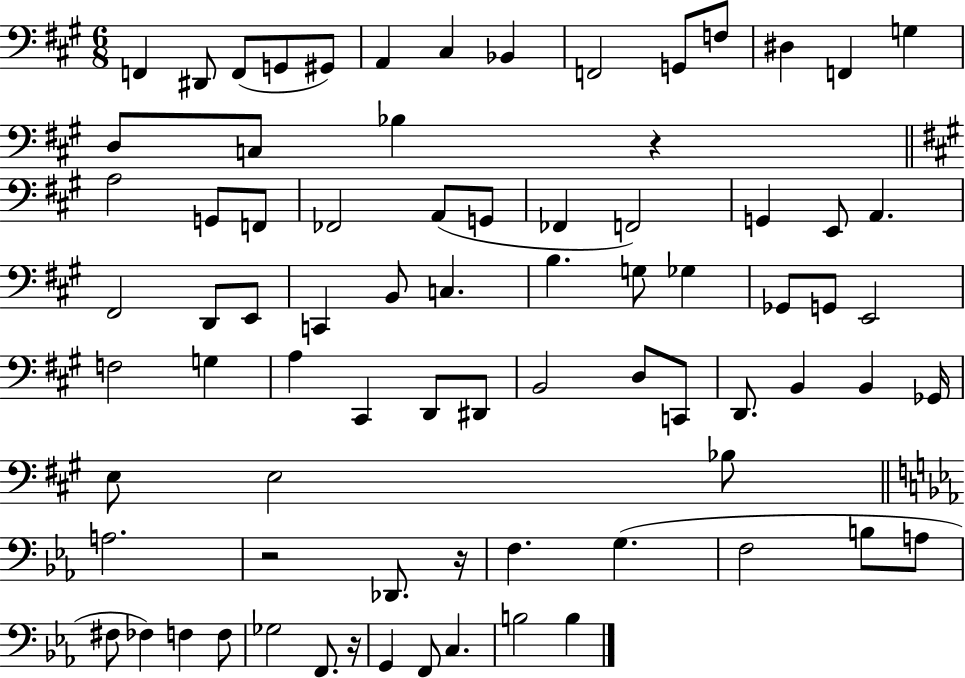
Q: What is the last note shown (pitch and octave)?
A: B3